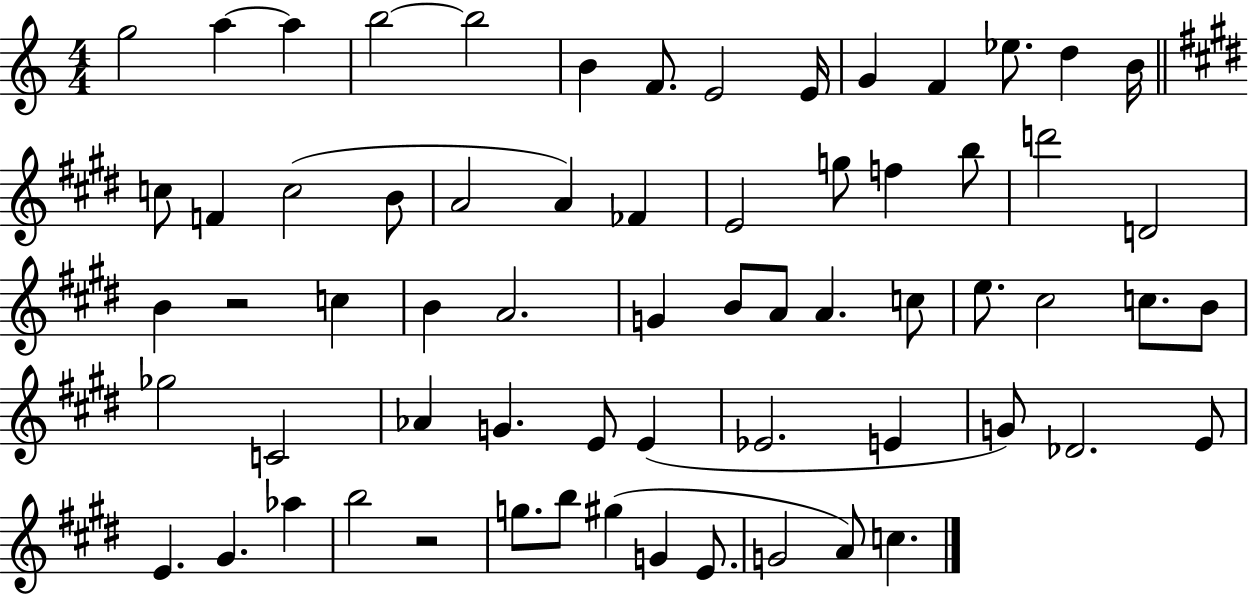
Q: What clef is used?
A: treble